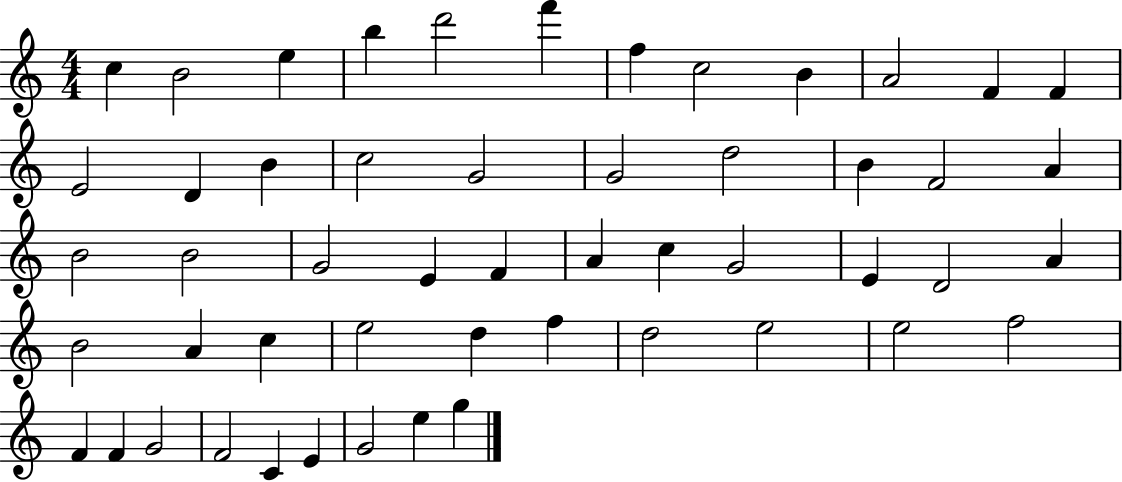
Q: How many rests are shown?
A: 0